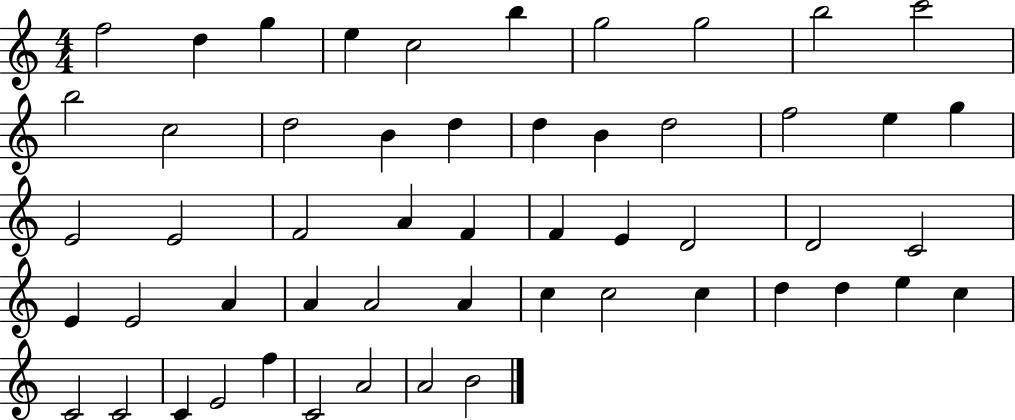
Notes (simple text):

F5/h D5/q G5/q E5/q C5/h B5/q G5/h G5/h B5/h C6/h B5/h C5/h D5/h B4/q D5/q D5/q B4/q D5/h F5/h E5/q G5/q E4/h E4/h F4/h A4/q F4/q F4/q E4/q D4/h D4/h C4/h E4/q E4/h A4/q A4/q A4/h A4/q C5/q C5/h C5/q D5/q D5/q E5/q C5/q C4/h C4/h C4/q E4/h F5/q C4/h A4/h A4/h B4/h